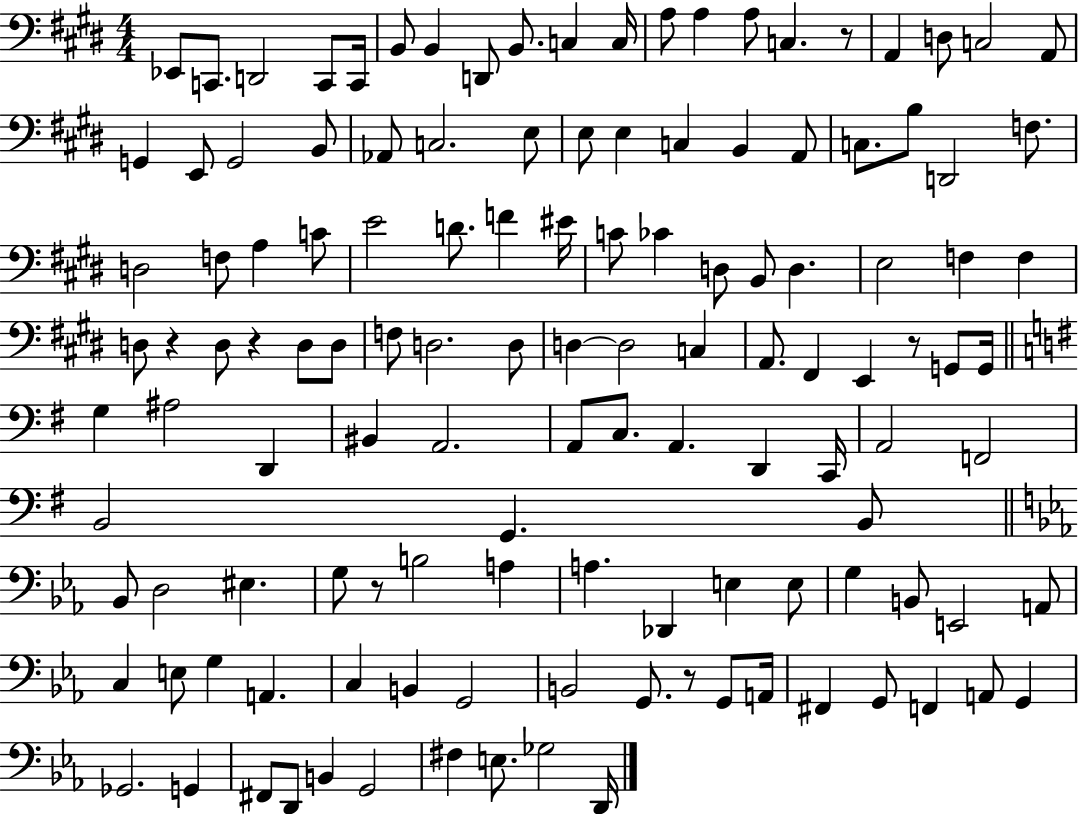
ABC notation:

X:1
T:
M:4/4
L:1/8
K:E clef=bass
_E,, =C,,3/2 =D,,4 =C,, =C,,/2 | B,, B,,2 =D,, B,,3/2 =C,2 =C,/2 | A, A,2 A, =C,3 z | A,,2 =D, =C,4 A,, |
=G,,2 E,, =G,,4 B,, | _A,, =C,6 E, | E, E,2 =C,2 B,,2 A,, | =C,3/2 B, =D,,4 =F,3/2 |
=D,4 =F, A,2 =C | E4 =D3/2 =F2 ^E/2 | =C _C2 =D, B,, =D,3 | E,4 =F,2 =F,2 |
=D, z2 =D, z2 =D, =D, | =F, =D,6 =D, | =D,2- =D,4 =C,2 | A,,3/2 F,,2 E,,2 z =G,, =G,,/2 ||
K:Em clef=bass
G,2 ^A,4 D,,2 | ^B,,2 A,,6 | A,, C,3/2 A,,3 D,,2 C,,/2 | A,,4 =F,,4 |
B,,4 G,,3 B,, ||
K:Cm clef=bass
B,, D,4 ^E,3 | G, z =B,4 =A,2 | =A,3 _D,,2 =E,2 =E, | G,2 =B,, =E,,4 =A,, |
C,2 =E, G,2 =A,,3 | C,2 =B,,2 G,,4 | =B,,4 G,,3/2 z G,, =A,,/2 | ^F,,2 G,, =F,,2 =A,, G,,2 |
_G,,6 =G,,2 | ^F,, D,, =B,,2 G,,4 | ^F,2 =E,3/2 _G,4 D,,/2 |]